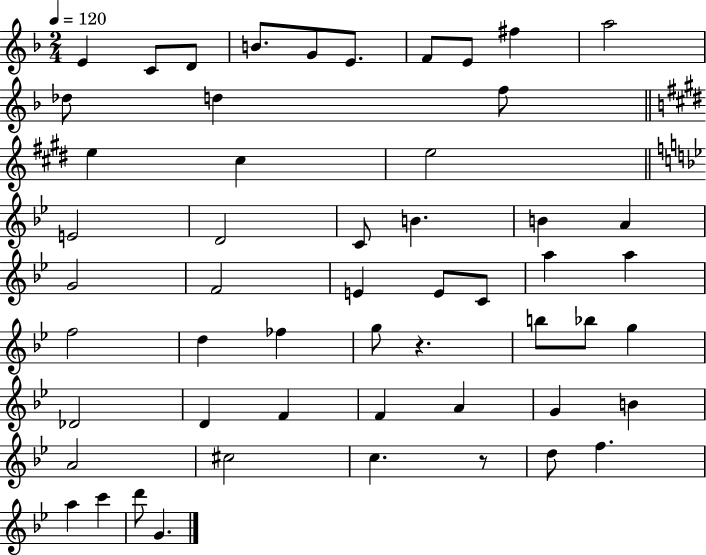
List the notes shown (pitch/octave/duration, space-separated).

E4/q C4/e D4/e B4/e. G4/e E4/e. F4/e E4/e F#5/q A5/h Db5/e D5/q F5/e E5/q C#5/q E5/h E4/h D4/h C4/e B4/q. B4/q A4/q G4/h F4/h E4/q E4/e C4/e A5/q A5/q F5/h D5/q Fb5/q G5/e R/q. B5/e Bb5/e G5/q Db4/h D4/q F4/q F4/q A4/q G4/q B4/q A4/h C#5/h C5/q. R/e D5/e F5/q. A5/q C6/q D6/e G4/q.